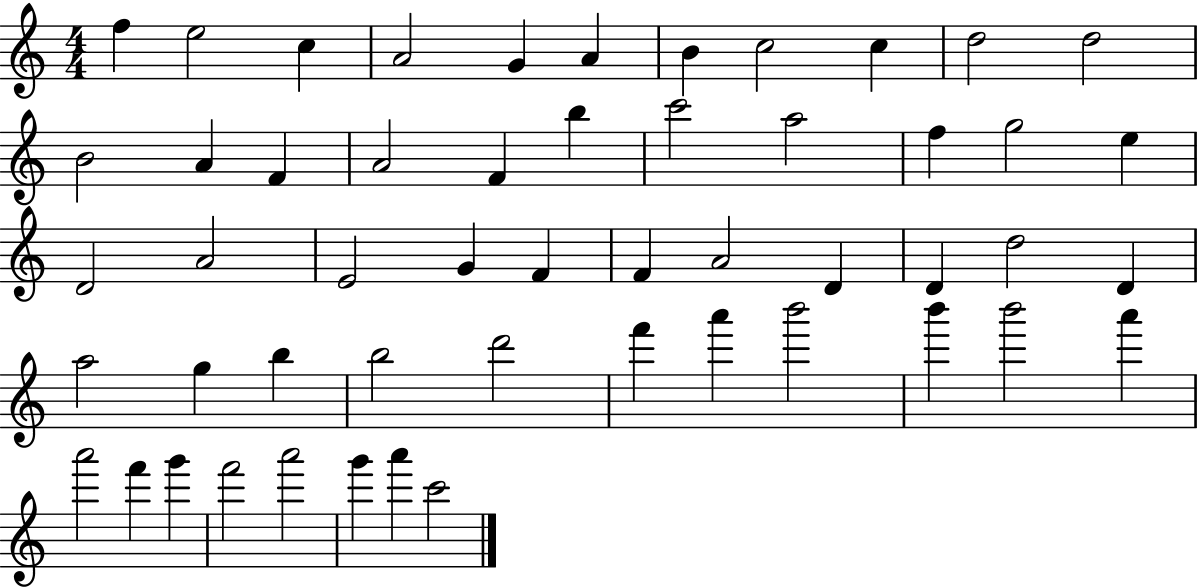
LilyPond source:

{
  \clef treble
  \numericTimeSignature
  \time 4/4
  \key c \major
  f''4 e''2 c''4 | a'2 g'4 a'4 | b'4 c''2 c''4 | d''2 d''2 | \break b'2 a'4 f'4 | a'2 f'4 b''4 | c'''2 a''2 | f''4 g''2 e''4 | \break d'2 a'2 | e'2 g'4 f'4 | f'4 a'2 d'4 | d'4 d''2 d'4 | \break a''2 g''4 b''4 | b''2 d'''2 | f'''4 a'''4 b'''2 | b'''4 b'''2 a'''4 | \break a'''2 f'''4 g'''4 | f'''2 a'''2 | g'''4 a'''4 c'''2 | \bar "|."
}